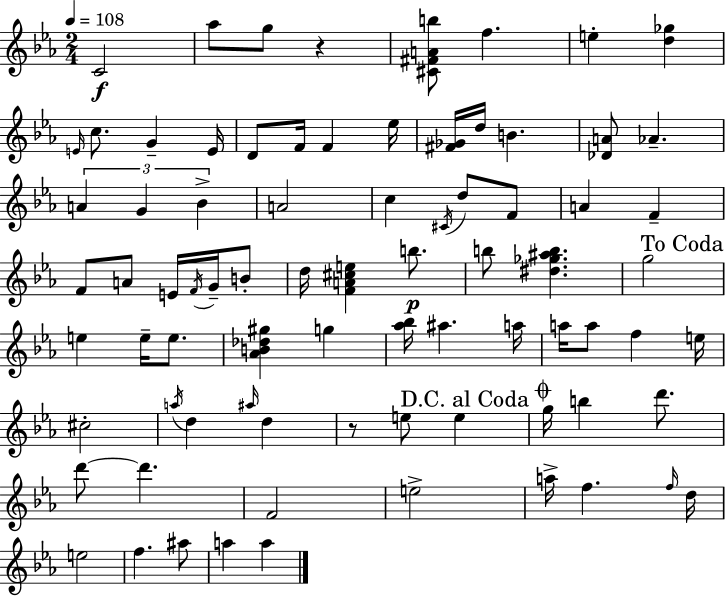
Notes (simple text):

C4/h Ab5/e G5/e R/q [C#4,F#4,A4,B5]/e F5/q. E5/q [D5,Gb5]/q {E4/s} C5/e. G4/q E4/s D4/e F4/s F4/q Eb5/s [F#4,Gb4]/s D5/s B4/q. [Db4,A4]/e Ab4/q. 3(A4/q G4/q Bb4/q) A4/h C5/q {C#4/s} D5/e F4/e A4/q F4/q F4/e A4/e E4/s {F4/s} G4/s B4/e D5/s [F4,A4,C#5,E5]/q B5/e. B5/e [D#5,Gb5,A#5,B5]/q. G5/h E5/q E5/s E5/e. [Ab4,B4,Db5,G#5]/q G5/q [Ab5,Bb5]/s A#5/q. A5/s A5/s A5/e F5/q E5/s C#5/h {A5/s} D5/q {A#5/s} D5/q R/e E5/e E5/q G5/s B5/q D6/e. D6/e D6/q. F4/h E5/h A5/s F5/q. {F5/s} D5/s E5/h F5/q. A#5/e A5/q A5/q